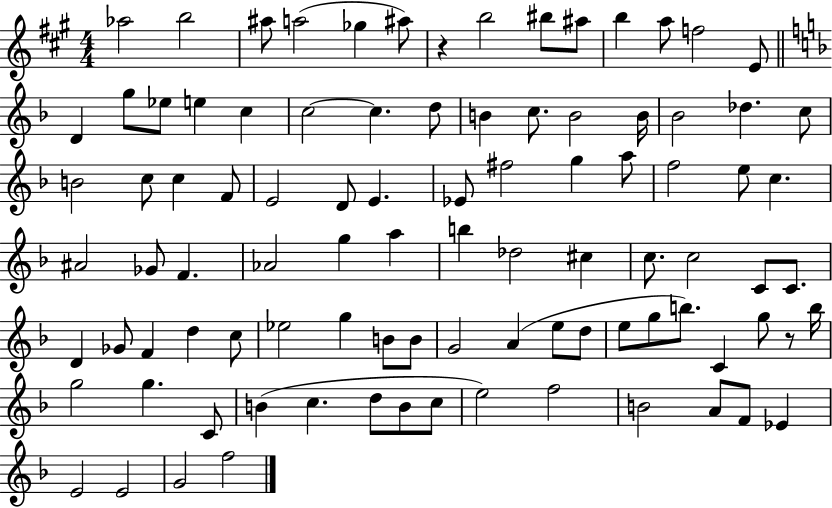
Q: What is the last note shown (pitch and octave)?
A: F5